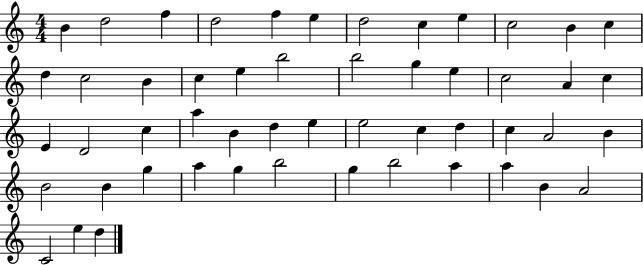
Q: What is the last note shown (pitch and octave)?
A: D5